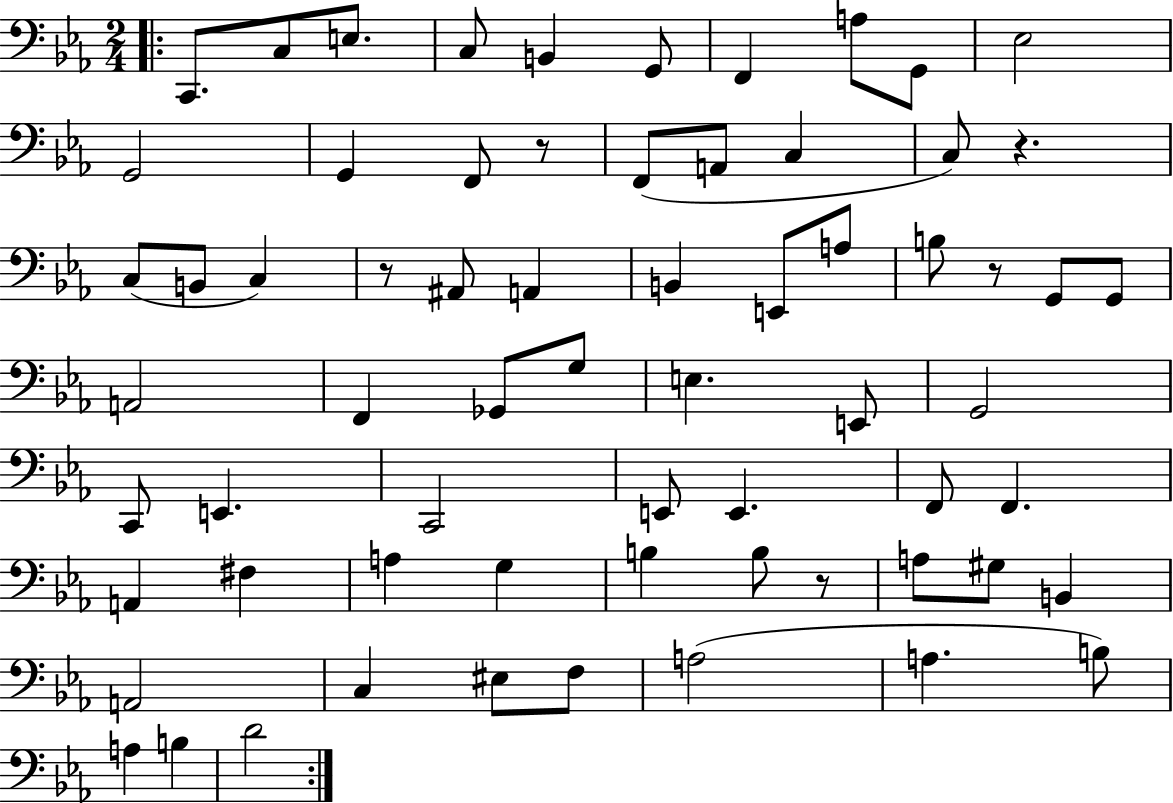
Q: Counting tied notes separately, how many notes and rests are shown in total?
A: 66